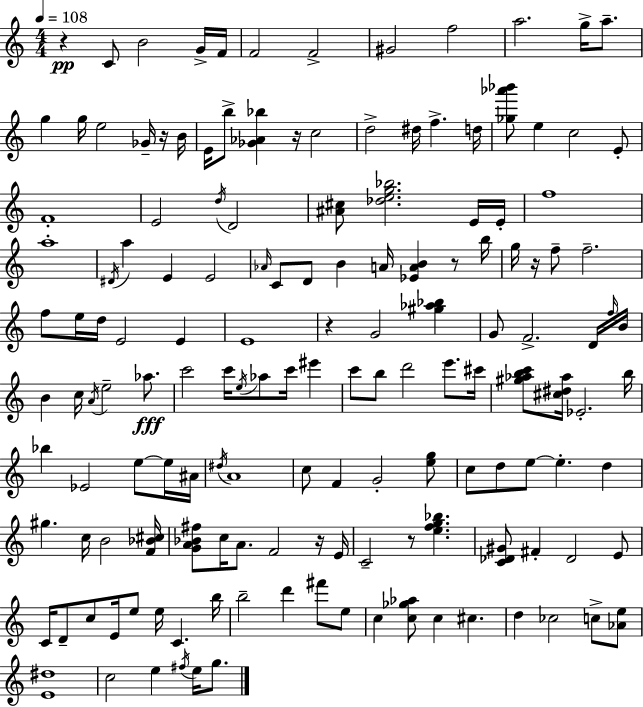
{
  \clef treble
  \numericTimeSignature
  \time 4/4
  \key c \major
  \tempo 4 = 108
  r4\pp c'8 b'2 g'16-> f'16 | f'2 f'2-> | gis'2 f''2 | a''2. g''16-> a''8.-- | \break g''4 g''16 e''2 ges'16-- r16 b'16 | e'16 b''8-> <ges' aes' bes''>4 r16 c''2 | d''2-> dis''16 f''4.-> d''16 | <ges'' aes''' bes'''>8 e''4 c''2 e'8-. | \break f'1-. | e'2 \acciaccatura { d''16 } d'2 | <ais' cis''>8 <des'' e'' g'' bes''>2. e'16 e'16-. | f''1 | \break a''1-. | \acciaccatura { dis'16 } a''4 e'4 e'2 | \grace { aes'16 } c'8 d'8 b'4 a'16 <ees' a' b'>4 r8 b''16 | g''16 r16 f''8-- f''2.-- | \break f''8 e''16 d''16 e'2 e'4 | e'1 | r4 g'2 <gis'' aes'' bes''>4 | g'8 f'2.-> d'16 \grace { f''16 } b'16 | \break b'4 c''16 \acciaccatura { a'16 } e''2-- aes''8.\fff | c'''2 c'''16 \acciaccatura { e''16 } aes''8 c'''16 eis'''4 | c'''8 b''8 d'''2 e'''8. cis'''16 | <gis'' aes'' b'' c'''>8 <cis'' dis'' aes''>16 ees'2.-. b''16 | \break bes''4 ees'2 e''8~ e''16 ais'16 | \acciaccatura { dis''16 } a'1 | c''8 f'4 g'2-. <e'' g''>8 | c''8 d''8 e''8~ e''4.-. d''4 | \break gis''4. c''16 b'2 <f' bes' cis''>16 | <g' a' bes' fis''>8 c''16 a'8. f'2 r16 e'16 | c'2-- r8 <e'' f'' g'' bes''>4. | <c' des' gis'>8 fis'4-. des'2 e'8 | \break c'16 d'8-- c''8 e'16 e''8 e''16 c'4. b''16 | b''2-- d'''4 fis'''8 e''8 | c''4 <c'' ges'' aes''>8 c''4 cis''4. | d''4 ces''2 c''8-> <aes' e''>8 | \break <e' dis''>1 | c''2 e''4 \acciaccatura { fis''16 } e''16 g''8. | \bar "|."
}